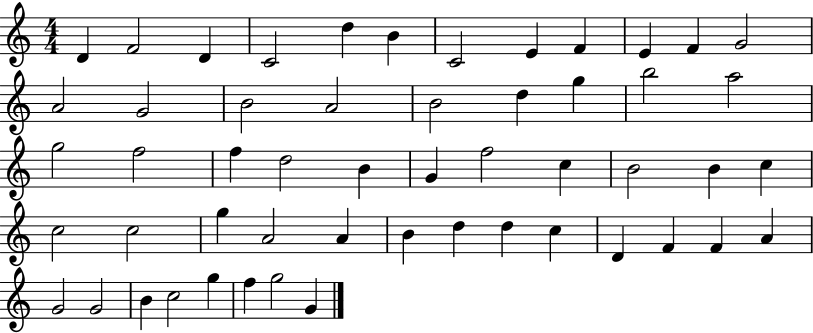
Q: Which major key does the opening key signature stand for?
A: C major